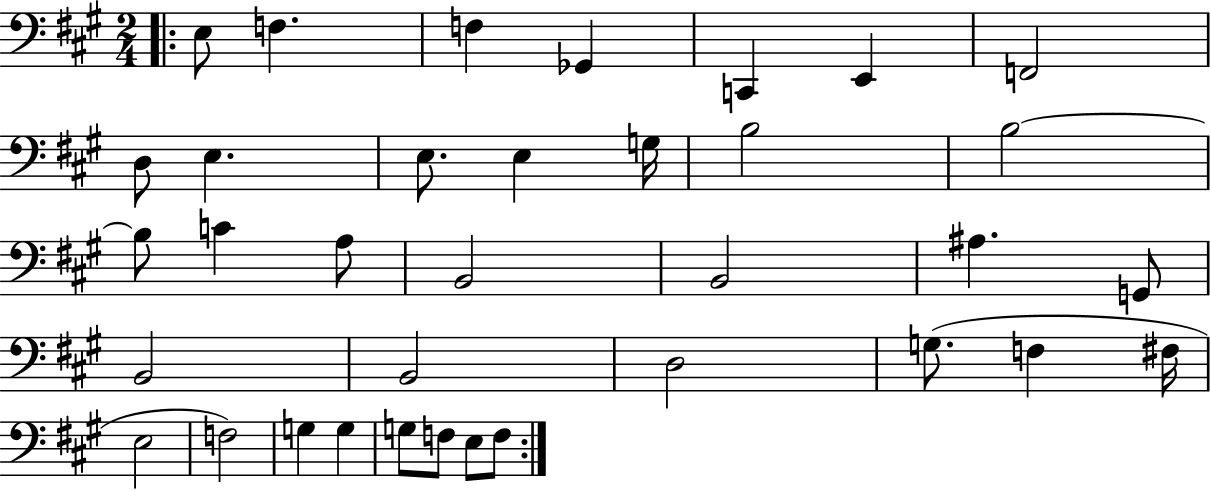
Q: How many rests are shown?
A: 0